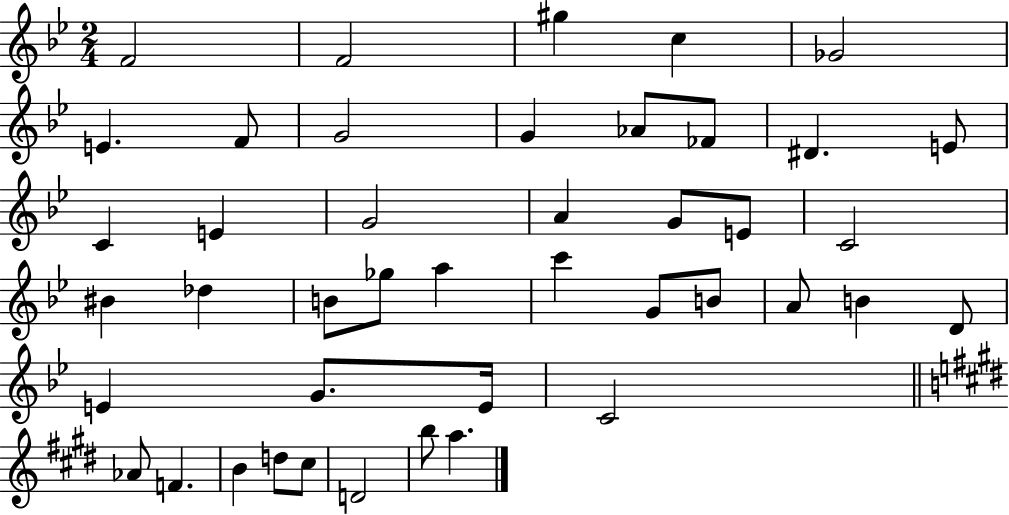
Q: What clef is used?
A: treble